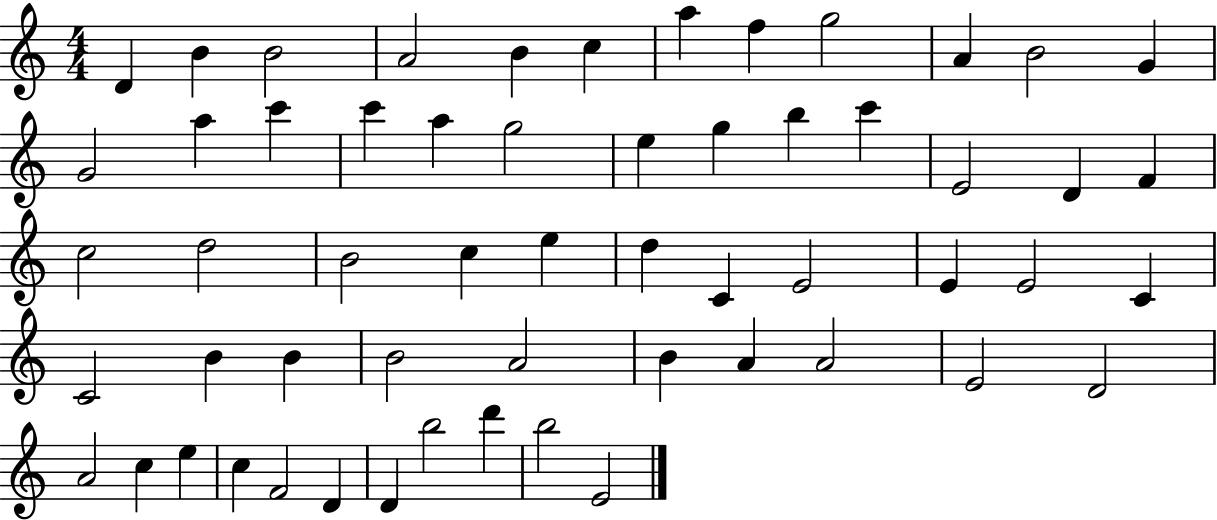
{
  \clef treble
  \numericTimeSignature
  \time 4/4
  \key c \major
  d'4 b'4 b'2 | a'2 b'4 c''4 | a''4 f''4 g''2 | a'4 b'2 g'4 | \break g'2 a''4 c'''4 | c'''4 a''4 g''2 | e''4 g''4 b''4 c'''4 | e'2 d'4 f'4 | \break c''2 d''2 | b'2 c''4 e''4 | d''4 c'4 e'2 | e'4 e'2 c'4 | \break c'2 b'4 b'4 | b'2 a'2 | b'4 a'4 a'2 | e'2 d'2 | \break a'2 c''4 e''4 | c''4 f'2 d'4 | d'4 b''2 d'''4 | b''2 e'2 | \break \bar "|."
}